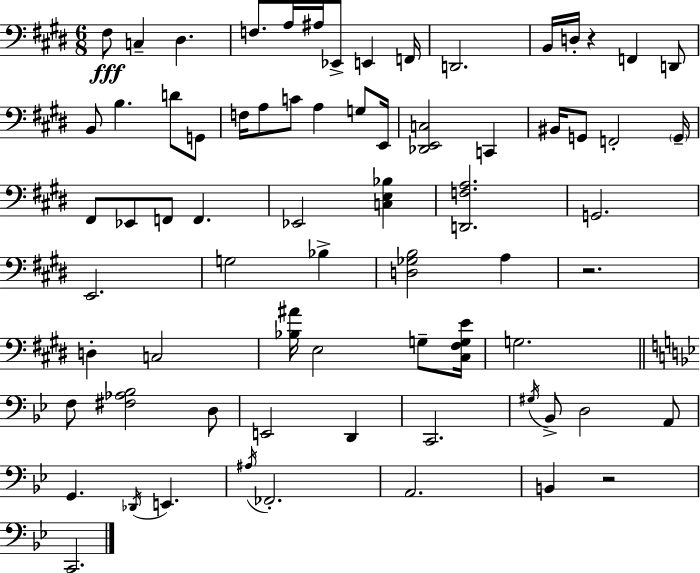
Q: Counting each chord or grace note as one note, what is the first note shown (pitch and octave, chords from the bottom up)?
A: F#3